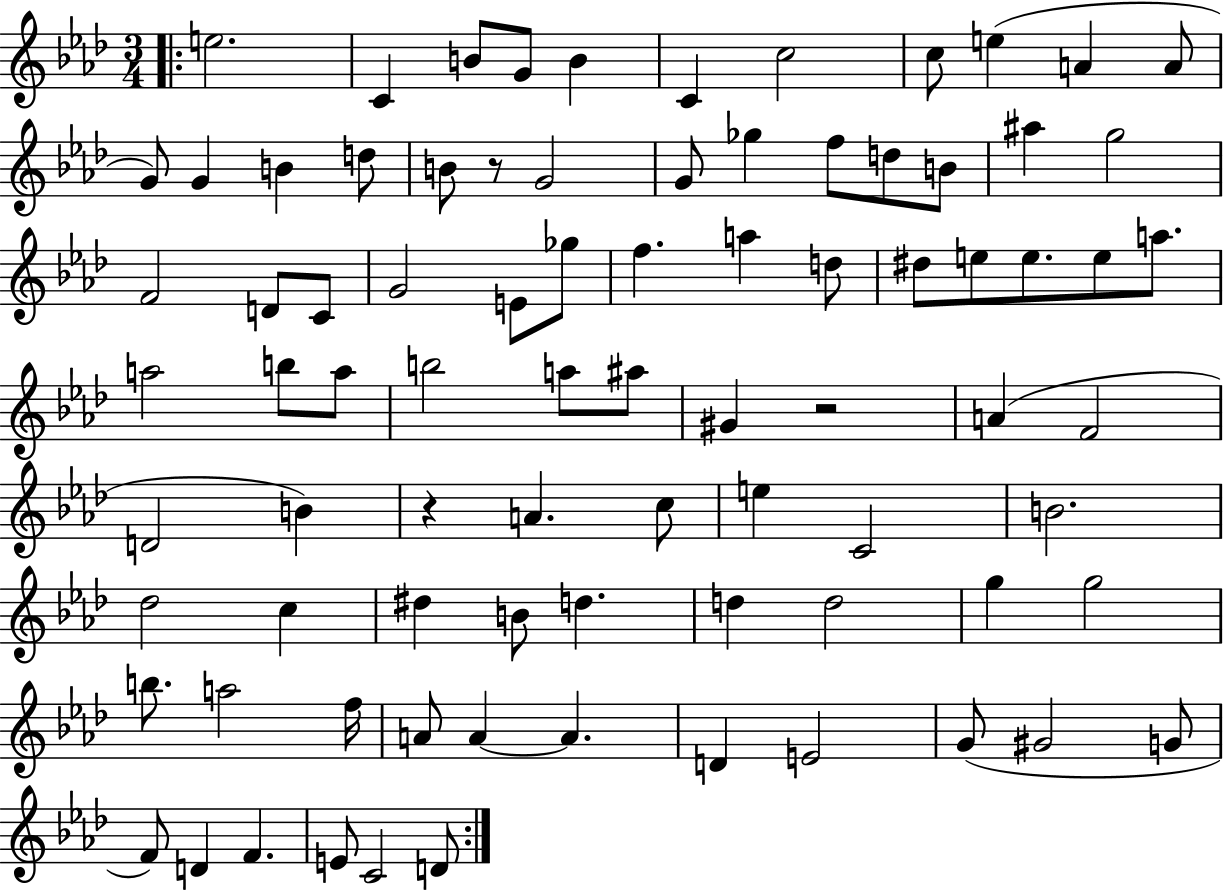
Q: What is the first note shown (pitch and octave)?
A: E5